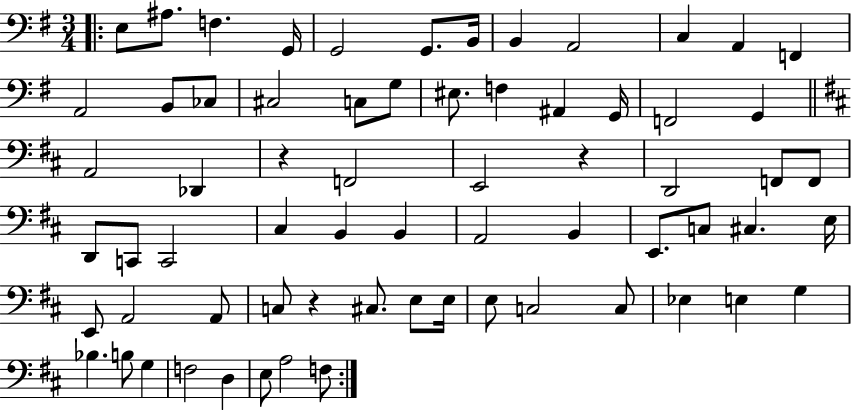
{
  \clef bass
  \numericTimeSignature
  \time 3/4
  \key g \major
  \repeat volta 2 { \bar ".|:" e8 ais8. f4. g,16 | g,2 g,8. b,16 | b,4 a,2 | c4 a,4 f,4 | \break a,2 b,8 ces8 | cis2 c8 g8 | eis8. f4 ais,4 g,16 | f,2 g,4 | \break \bar "||" \break \key d \major a,2 des,4 | r4 f,2 | e,2 r4 | d,2 f,8 f,8 | \break d,8 c,8 c,2 | cis4 b,4 b,4 | a,2 b,4 | e,8. c8 cis4. e16 | \break e,8 a,2 a,8 | c8 r4 cis8. e8 e16 | e8 c2 c8 | ees4 e4 g4 | \break bes4. b8 g4 | f2 d4 | e8 a2 f8 | }
}